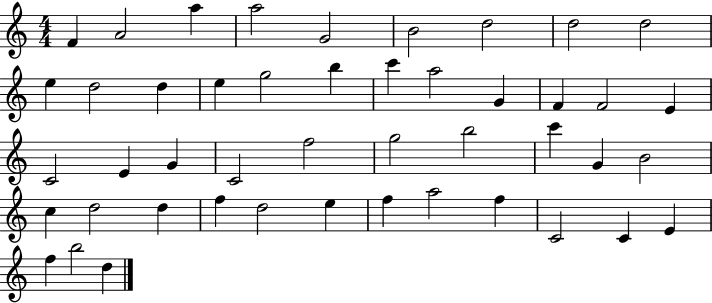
F4/q A4/h A5/q A5/h G4/h B4/h D5/h D5/h D5/h E5/q D5/h D5/q E5/q G5/h B5/q C6/q A5/h G4/q F4/q F4/h E4/q C4/h E4/q G4/q C4/h F5/h G5/h B5/h C6/q G4/q B4/h C5/q D5/h D5/q F5/q D5/h E5/q F5/q A5/h F5/q C4/h C4/q E4/q F5/q B5/h D5/q